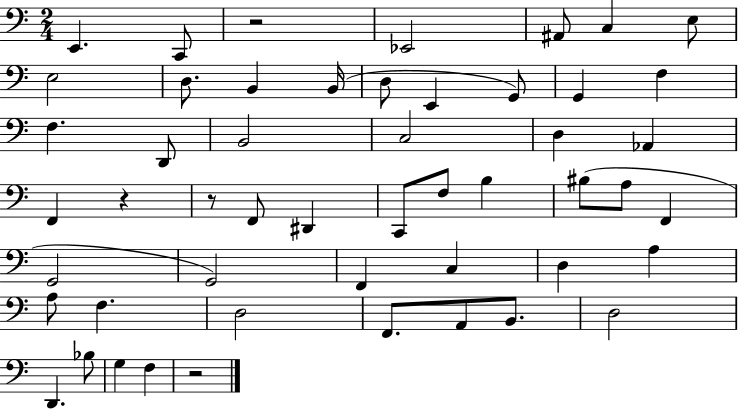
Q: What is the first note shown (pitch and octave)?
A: E2